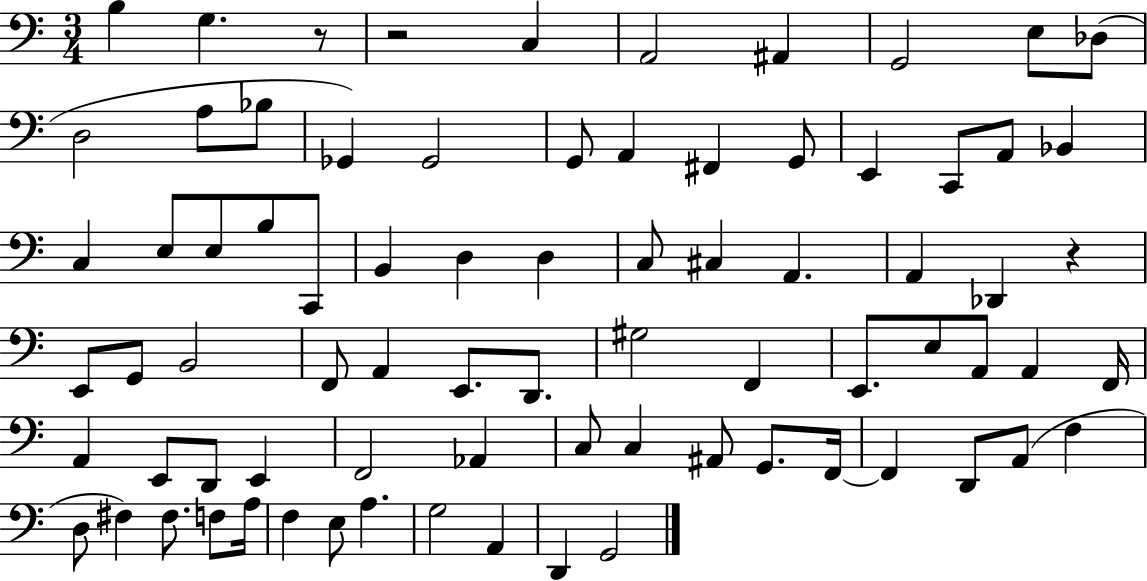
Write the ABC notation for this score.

X:1
T:
M:3/4
L:1/8
K:C clef=bass
B,2 G,3 z | z4 C,2 | A,,4 ^A,,2 | G,,4 E, (_D, |
D,4 A, _B, | _G,,2) _G,,4 | G,, A,,2 ^F,,2 G,, | E,,2 C,, A,, _B,,2 |
C,2 E, E, B, C,, | B,,2 D,2 D,2 | C, ^C,2 A,,3 | A,,2 _D,,2 z2 |
E,, G,, B,,4 | F,, A,,2 E,,3/2 D,,3/2 | ^G,4 F,,2 | E,,3/2 E, A,, A,,2 F,,/2 |
A,,2 E,, D,, E,,2 | F,,4 _A,,2 | C, C,2 ^A,, G,,3/2 F,,/2- | F,,2 D,, (A,, F,2 |
D, ^F,2) ^F,3/2 =F, A,/2 | F,2 E, A,3 | G,4 A,,2 | D,,2 G,,4 |]